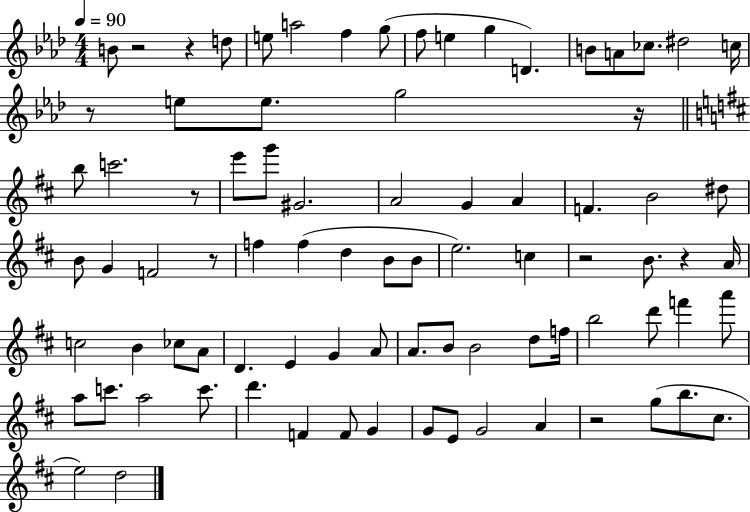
X:1
T:
M:4/4
L:1/8
Q:1/4=90
K:Ab
=B z4 z2 =d | =e =a4 f2 (g | f =e2 g2 =D3) | =B =A _c3/2 ^d4 =c/2 |
z =e =e3/2 g4 z/2 ||
K:D
b =c'6 z | e' g' ^G6 | A4 G2 A2 | =F3 B4 ^d |
B G2 =F4 z | =f2 (=f2 d2 B B | e6) =c2 | z4 B3/2 z2 A/2 |
=c4 B2 _c A | D3 E2 G2 A | A3/2 B B4 d =f/2 | b4 d' =f'2 a' |
a =c'3/2 a4 =c'3/2 | d'3 =F2 =F G2 | G E G4 A2 | z4 (g b3/2 c3/2 |
e4) d4 |]